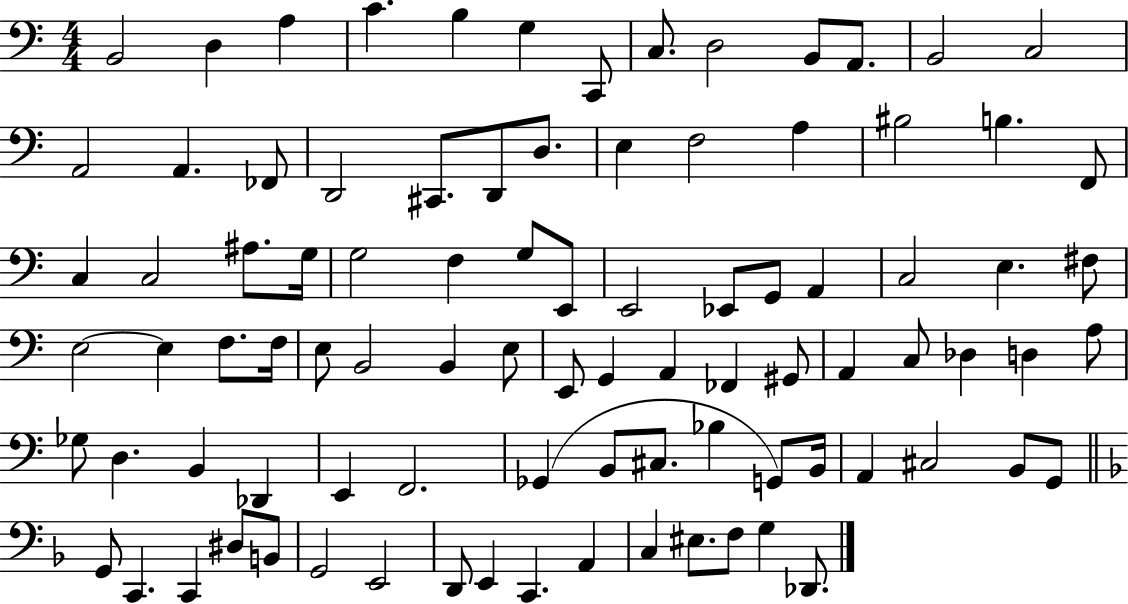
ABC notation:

X:1
T:
M:4/4
L:1/8
K:C clef=bass
B,,4 D,2 A,2 | C3 B,2 G,2 C,, | C,3/2 D,4 B,, A,,3/2 | B,,4 C,4 |
A,,4 A,,3 _F,, | D,,4 ^C,,3/2 D,, D,3/2 | E,2 F,4 A,2 | ^B,4 =B,3 F,, |
C,2 C,4 ^A,3/2 G,/2 | G,4 F,2 G, E,, | E,,4 _E,, G,, A,,2 | C,4 E,3 ^F, |
E,4- E,2 F,3/2 F,/2 | E, B,,4 B,,2 E, | E,, G,,2 A,,2 _F,,2 ^G,, | A,,2 C, _D,2 =D,2 A, |
_G, D,3 B,,2 _D,,2 | E,,2 F,,6 | (_G,,2 B,, ^C,3/2 _B,2 =G,,) =B,,/2 | A,,2 ^C,4 B,, G,, ||
K:F clef=bass
G,, C,,3 C,,2 ^D, =B,, | G,,4 E,,4 | D,, E,,2 C,,3 A,,2 | C,2 ^E,3/2 F, G,2 _D,,3/2 |]